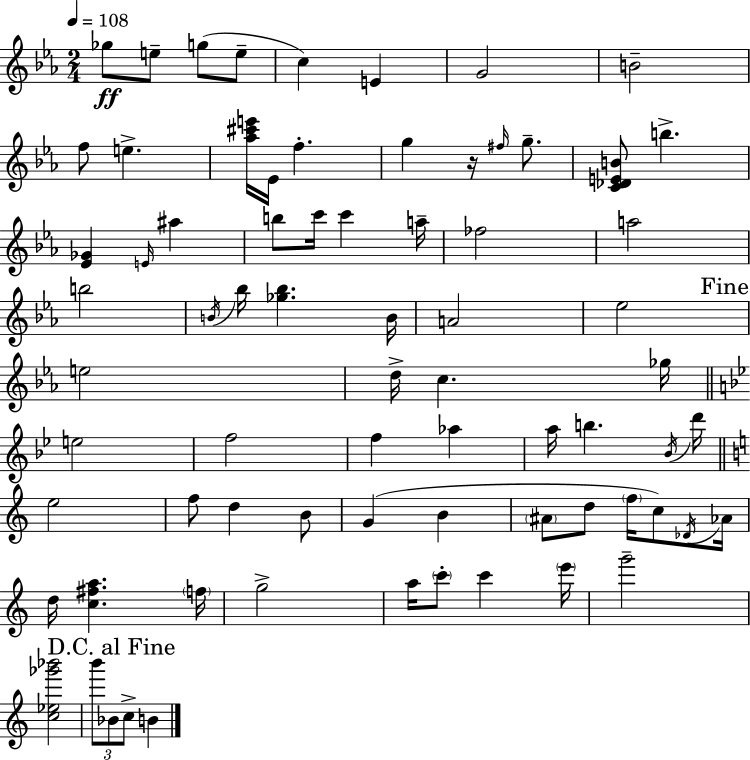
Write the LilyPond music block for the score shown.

{
  \clef treble
  \numericTimeSignature
  \time 2/4
  \key ees \major
  \tempo 4 = 108
  ges''8\ff e''8-- g''8( e''8-- | c''4) e'4 | g'2 | b'2-- | \break f''8 e''4.-> | <aes'' cis''' e'''>16 ees'16 f''4.-. | g''4 r16 \grace { fis''16 } g''8.-- | <c' des' e' b'>8 b''4.-> | \break <ees' ges'>4 \grace { e'16 } ais''4 | b''8 c'''16 c'''4 a''16-- | fes''2 | a''2 | \break b''2 | \acciaccatura { b'16 } bes''16 <ges'' bes''>4. b'16 | a'2 | ees''2 | \break \once \override Score.RehearsalMark.break-visibility = #begin-of-line-invisible \once \override Score.RehearsalMark.self-alignment-X = #RIGHT \mark "Fine" e''2 | d''16-> c''4. ges''16 | \bar "||" \break \key g \minor e''2 | f''2 | f''4 aes''4 | a''16 b''4. \acciaccatura { bes'16 } d'''16 | \break \bar "||" \break \key c \major e''2 | f''8 d''4 b'8 | g'4( b'4 | \parenthesize ais'8 d''8 \parenthesize f''16 c''8) \acciaccatura { des'16 } aes'16 | \break d''16 <c'' fis'' a''>4. \parenthesize f''16 | g''2-> | a''16 \parenthesize c'''8-. c'''4 \parenthesize e'''16 | g'''2-- | \break <c'' ees'' ges''' bes'''>2 | \tuplet 3/2 { b'''8 bes'8 c''8-> } b'4 | \once \override Score.RehearsalMark.break-visibility = #begin-of-line-invisible \once \override Score.RehearsalMark.self-alignment-X = #RIGHT \mark "D.C. al Fine" \bar "|."
}